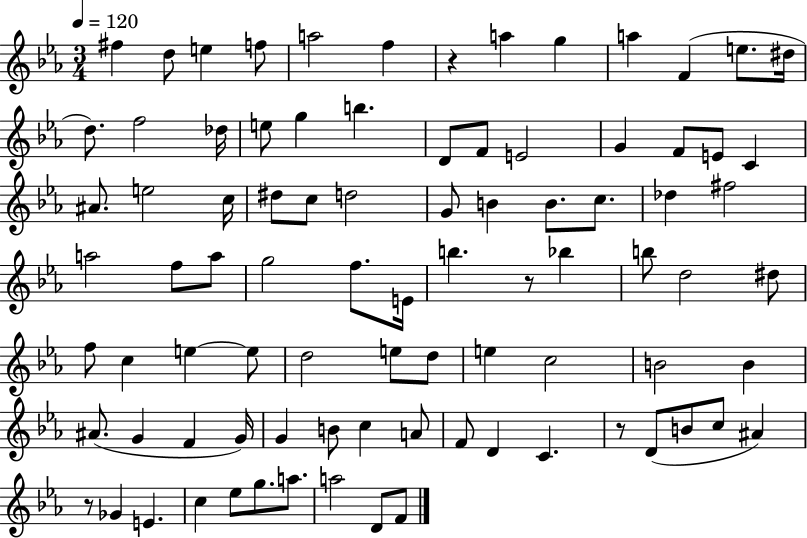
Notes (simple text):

F#5/q D5/e E5/q F5/e A5/h F5/q R/q A5/q G5/q A5/q F4/q E5/e. D#5/s D5/e. F5/h Db5/s E5/e G5/q B5/q. D4/e F4/e E4/h G4/q F4/e E4/e C4/q A#4/e. E5/h C5/s D#5/e C5/e D5/h G4/e B4/q B4/e. C5/e. Db5/q F#5/h A5/h F5/e A5/e G5/h F5/e. E4/s B5/q. R/e Bb5/q B5/e D5/h D#5/e F5/e C5/q E5/q E5/e D5/h E5/e D5/e E5/q C5/h B4/h B4/q A#4/e. G4/q F4/q G4/s G4/q B4/e C5/q A4/e F4/e D4/q C4/q. R/e D4/e B4/e C5/e A#4/q R/e Gb4/q E4/q. C5/q Eb5/e G5/e. A5/e. A5/h D4/e F4/e